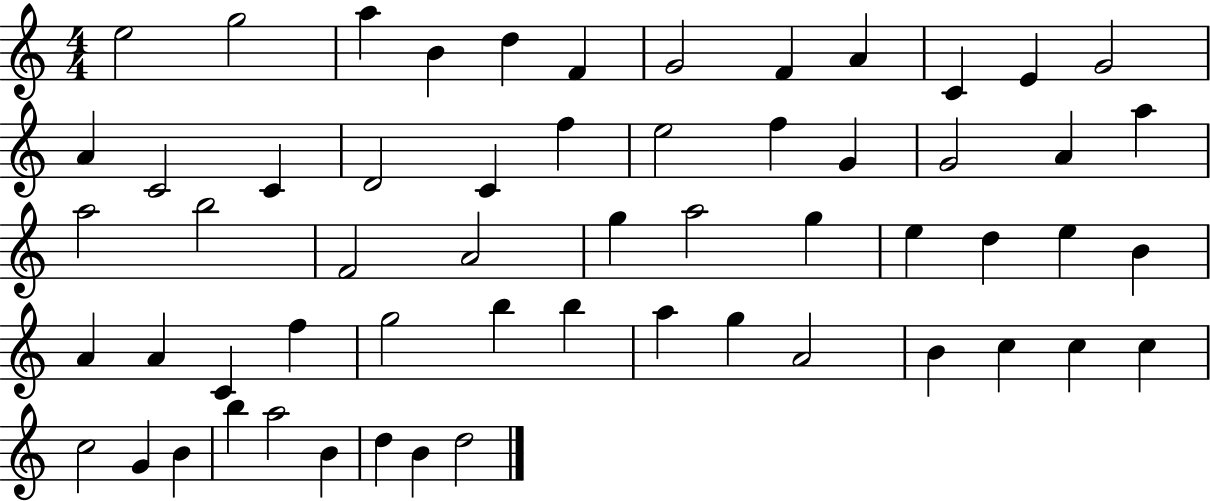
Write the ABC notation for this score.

X:1
T:
M:4/4
L:1/8
K:C
e4 g4 | a2 B2 d2 F2 | G4 F2 A2 | C2 E2 G4 |
A2 C4 C2 | D4 C2 f2 | e4 f2 G2 | G4 A2 a2 |
a4 b4 | F4 A4 | g2 a4 g2 | e2 d2 e2 B2 |
A2 A2 C2 f2 | g4 b2 b2 | a2 g2 A4 | B2 c2 c2 c2 |
c4 G2 B2 | b2 a4 B2 | d2 B2 d4 |]